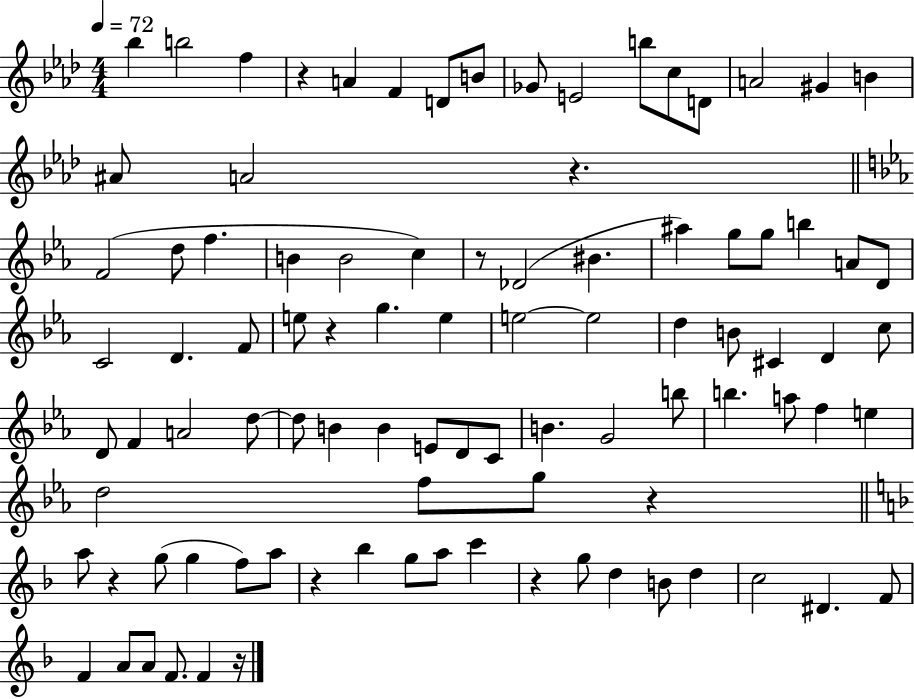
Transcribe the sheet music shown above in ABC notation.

X:1
T:
M:4/4
L:1/8
Q:1/4=72
K:Ab
b2 =b4 f2 | z2 =A2 F2 =D =B | _G =E4 =b c =D | =A4 ^G2 =B2 |
^A =A4 z3 ||
K:Eb
(F4 d f3 | =B2 =B4 c2) | z (_D4 ^B3 | ^a2) g g =b2 =A D |
C4 D3 F | =e z2 g3 =e2 | =e4- =e4 | d2 =B ^C2 D2 =c |
D F2 =A4 d- | d =B2 =B2 =E D C | =B3 G4 =b | =b3 =a f2 =e2 |
d4 f g z2 ||
K:F
a z2 (g g2 f) a | z2 b2 g a c'2 | z2 g d2 =B d2 | c4 ^D3 F |
F2 A A F3/2 F2 z/2 |]